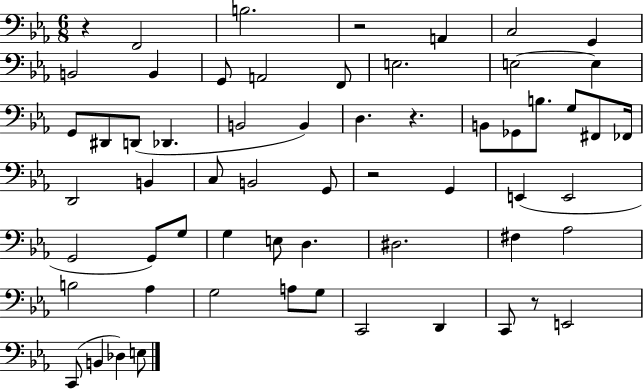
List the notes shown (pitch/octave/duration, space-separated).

R/q F2/h B3/h. R/h A2/q C3/h G2/q B2/h B2/q G2/e A2/h F2/e E3/h. E3/h E3/q G2/e D#2/e D2/e Db2/q. B2/h B2/q D3/q. R/q. B2/e Gb2/e B3/e. G3/e F#2/e Fb2/s D2/h B2/q C3/e B2/h G2/e R/h G2/q E2/q E2/h G2/h G2/e G3/e G3/q E3/e D3/q. D#3/h. F#3/q Ab3/h B3/h Ab3/q G3/h A3/e G3/e C2/h D2/q C2/e R/e E2/h C2/e B2/q Db3/q E3/e